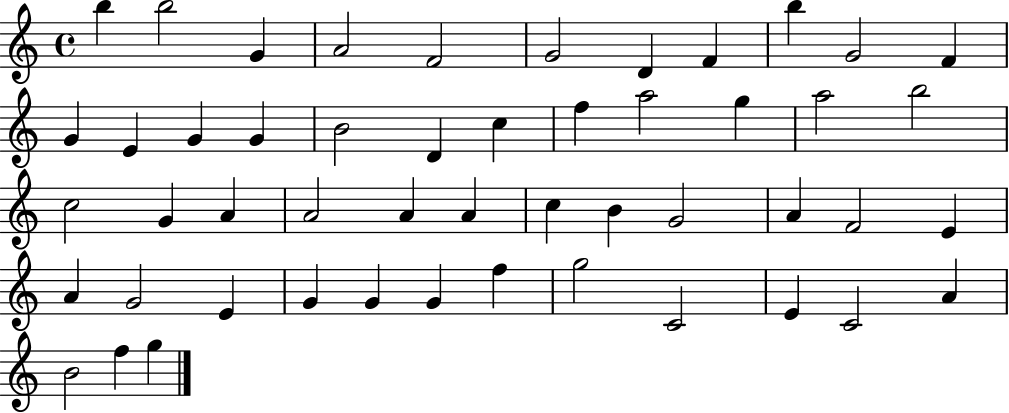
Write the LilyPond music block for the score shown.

{
  \clef treble
  \time 4/4
  \defaultTimeSignature
  \key c \major
  b''4 b''2 g'4 | a'2 f'2 | g'2 d'4 f'4 | b''4 g'2 f'4 | \break g'4 e'4 g'4 g'4 | b'2 d'4 c''4 | f''4 a''2 g''4 | a''2 b''2 | \break c''2 g'4 a'4 | a'2 a'4 a'4 | c''4 b'4 g'2 | a'4 f'2 e'4 | \break a'4 g'2 e'4 | g'4 g'4 g'4 f''4 | g''2 c'2 | e'4 c'2 a'4 | \break b'2 f''4 g''4 | \bar "|."
}